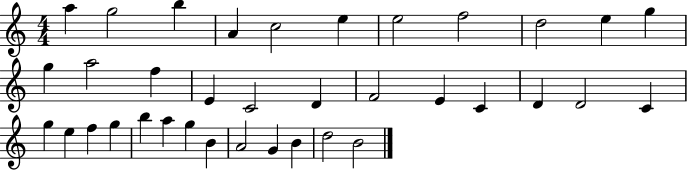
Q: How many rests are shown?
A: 0